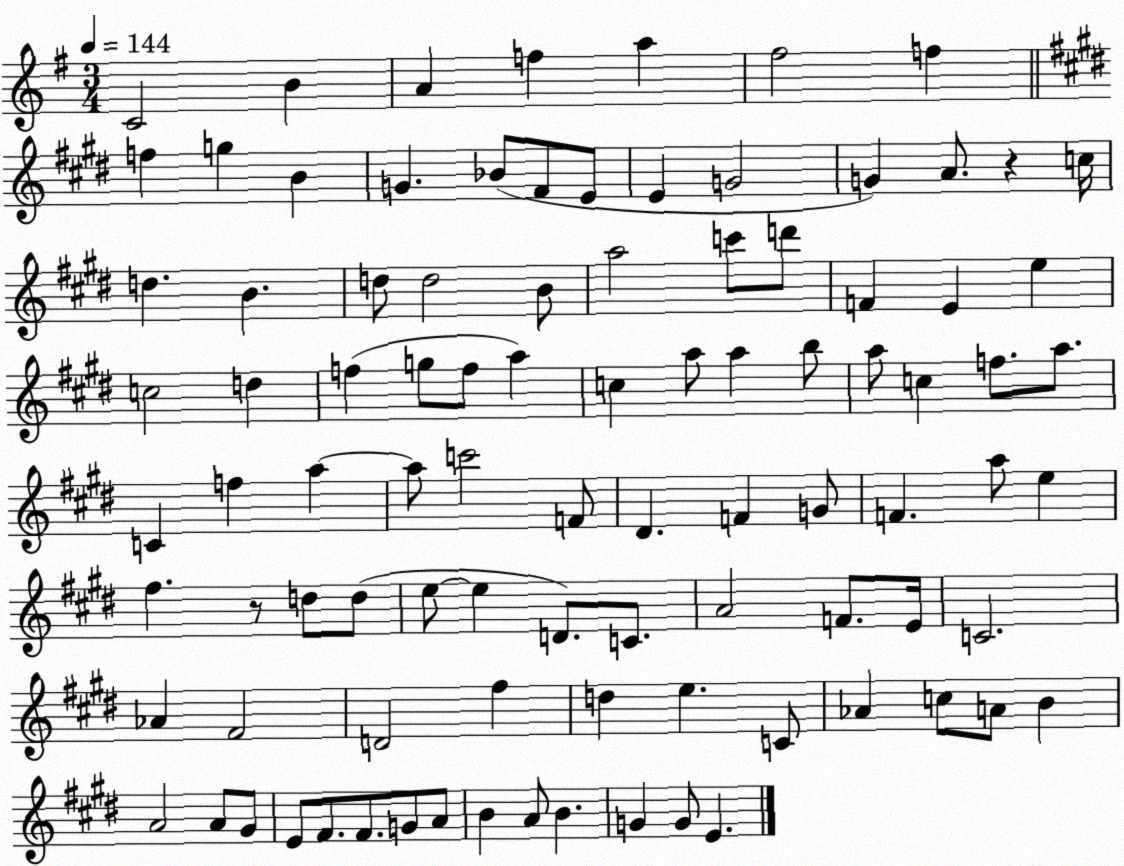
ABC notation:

X:1
T:
M:3/4
L:1/8
Q:1/4=144
K:G
C4 B2 | A2 =f2 a2 | f4 =f2 ||
K:E
=f2 =g2 B2 | =G3 (_B F E | E2 =G4 | =G2) A3/2 z2 =c/2 |
=d3 B3 | =d =d4 B | a4 =c' =d' | =F2 E2 e2 |
=c4 =d2 | (=f2 =g =f a2) | =c2 a a2 b | a =c2 =f3/2 a3/2 |
=C2 =f2 a2- | a =c'4 =F | D3 =F2 =G | =F3 a e2 |
f3 z =d (=d | e- e2 =D3/2) =C3/2 | A4 =F3/2 E/2 | =C6 |
_A2 F4 | =D4 f2 | =d2 e3 =C | _A2 =c =A B2 |
A4 A G | E F3/2 F3/2 =G A | B2 A B3 | =G2 =G E3 |]